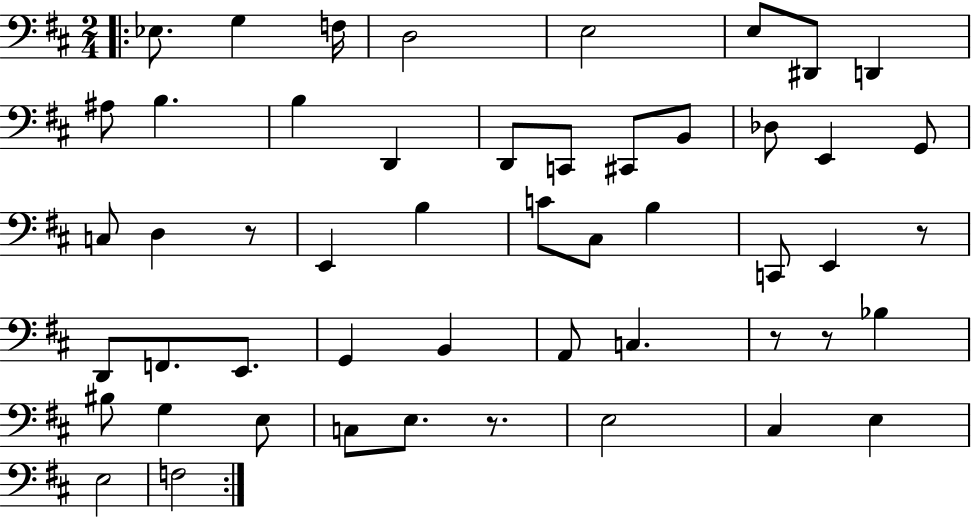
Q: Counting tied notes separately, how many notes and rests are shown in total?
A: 51